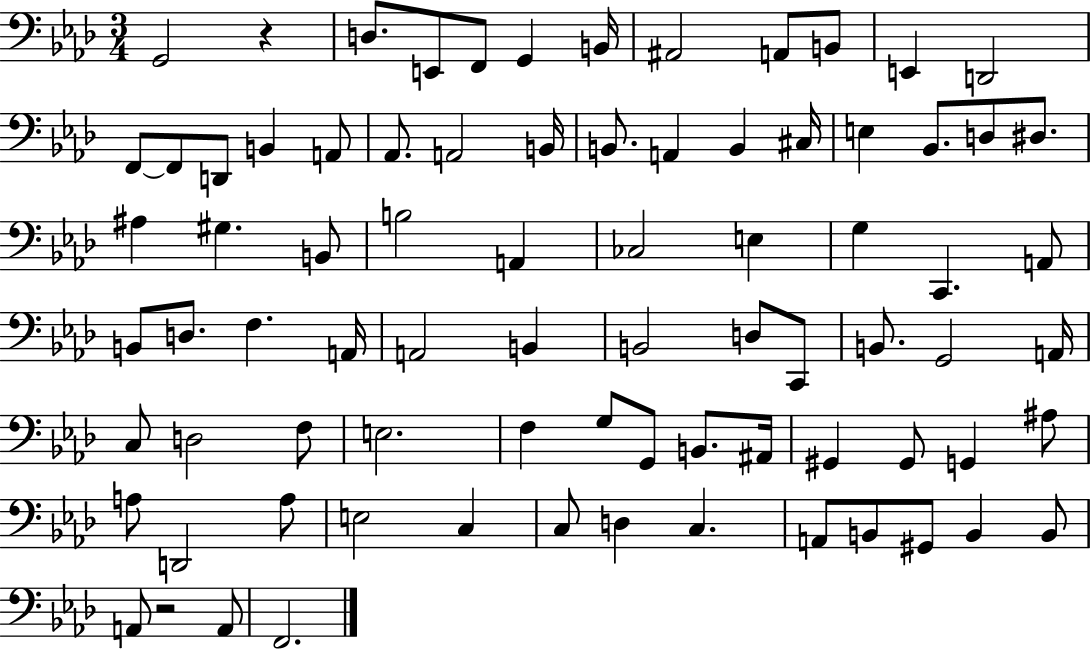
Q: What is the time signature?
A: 3/4